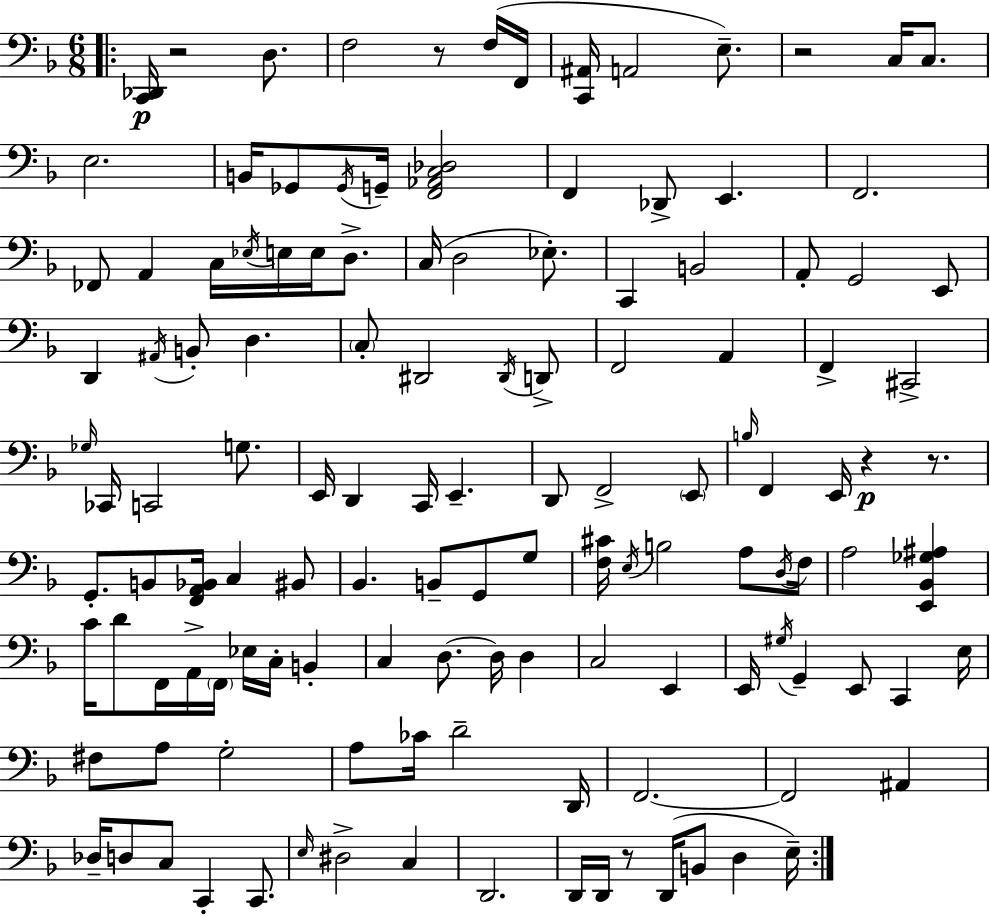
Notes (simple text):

[C2,Db2]/s R/h D3/e. F3/h R/e F3/s F2/s [C2,A#2]/s A2/h E3/e. R/h C3/s C3/e. E3/h. B2/s Gb2/e {Gb2/s} G2/s [F2,Ab2,C3,Db3]/h F2/q Db2/e E2/q. F2/h. Fb2/e A2/q C3/s {Eb3/s} E3/s E3/s D3/e. C3/s D3/h Eb3/e. C2/q B2/h A2/e G2/h E2/e D2/q {A#2/s} B2/e D3/q. C3/e D#2/h {D#2/s} D2/e F2/h A2/q F2/q C#2/h {Gb3/s} Cb2/s C2/h G3/e. E2/s D2/q C2/s E2/q. D2/e F2/h E2/e {B3/s} F2/q E2/s R/q R/e. G2/e. B2/e [F2,A2,Bb2]/s C3/q B#2/e Bb2/q. B2/e G2/e G3/e [F3,C#4]/s {E3/s} B3/h A3/e {D3/s} F3/s A3/h [E2,Bb2,Gb3,A#3]/q C4/s D4/e F2/s A2/s F2/s Eb3/s C3/s B2/q C3/q D3/e. D3/s D3/q C3/h E2/q E2/s {G#3/s} G2/q E2/e C2/q E3/s F#3/e A3/e G3/h A3/e Cb4/s D4/h D2/s F2/h. F2/h A#2/q Db3/s D3/e C3/e C2/q C2/e. {E3/s} D#3/h C3/q D2/h. D2/s D2/s R/e D2/s B2/e D3/q E3/s